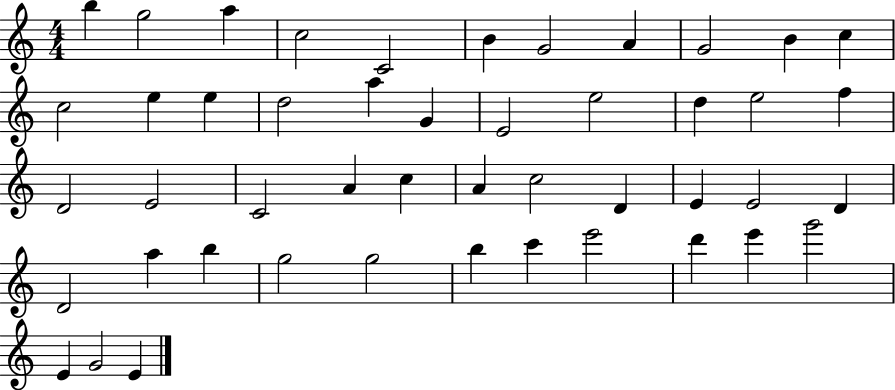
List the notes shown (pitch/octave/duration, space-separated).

B5/q G5/h A5/q C5/h C4/h B4/q G4/h A4/q G4/h B4/q C5/q C5/h E5/q E5/q D5/h A5/q G4/q E4/h E5/h D5/q E5/h F5/q D4/h E4/h C4/h A4/q C5/q A4/q C5/h D4/q E4/q E4/h D4/q D4/h A5/q B5/q G5/h G5/h B5/q C6/q E6/h D6/q E6/q G6/h E4/q G4/h E4/q